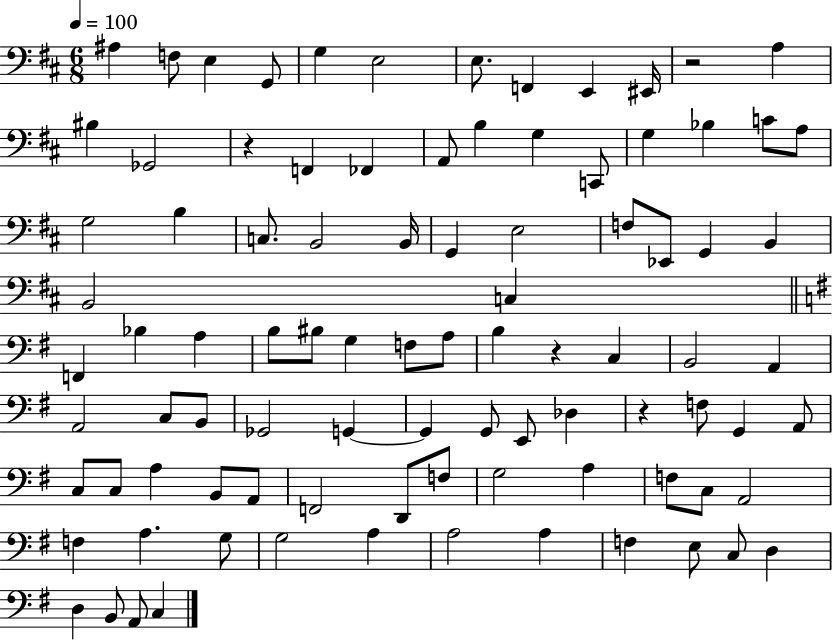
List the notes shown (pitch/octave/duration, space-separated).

A#3/q F3/e E3/q G2/e G3/q E3/h E3/e. F2/q E2/q E#2/s R/h A3/q B#3/q Gb2/h R/q F2/q Fb2/q A2/e B3/q G3/q C2/e G3/q Bb3/q C4/e A3/e G3/h B3/q C3/e. B2/h B2/s G2/q E3/h F3/e Eb2/e G2/q B2/q B2/h C3/q F2/q Bb3/q A3/q B3/e B#3/e G3/q F3/e A3/e B3/q R/q C3/q B2/h A2/q A2/h C3/e B2/e Gb2/h G2/q G2/q G2/e E2/e Db3/q R/q F3/e G2/q A2/e C3/e C3/e A3/q B2/e A2/e F2/h D2/e F3/e G3/h A3/q F3/e C3/e A2/h F3/q A3/q. G3/e G3/h A3/q A3/h A3/q F3/q E3/e C3/e D3/q D3/q B2/e A2/e C3/q